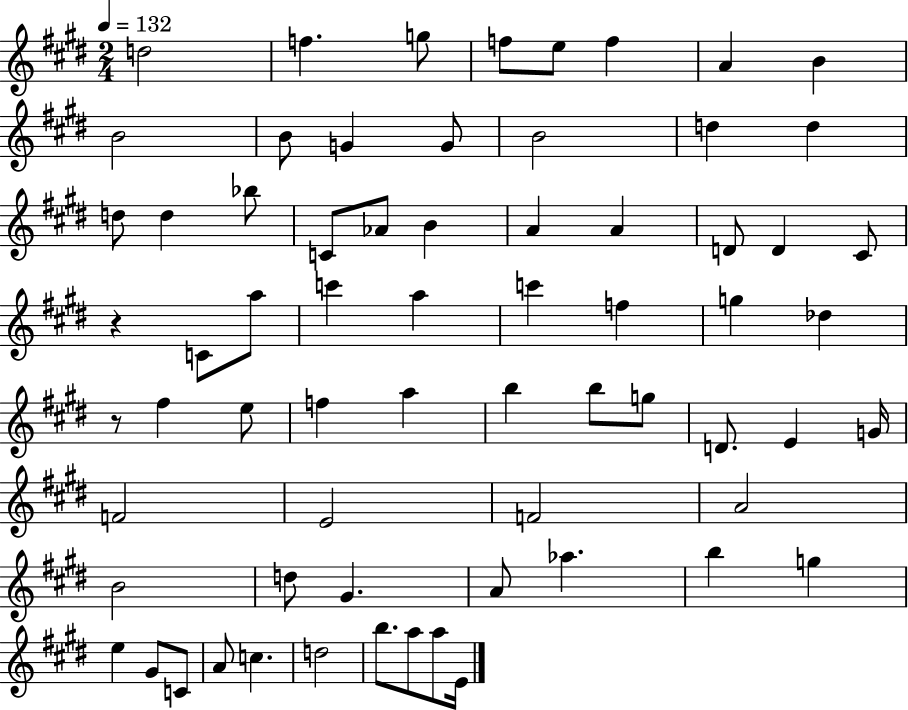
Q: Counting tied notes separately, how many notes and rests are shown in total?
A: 67